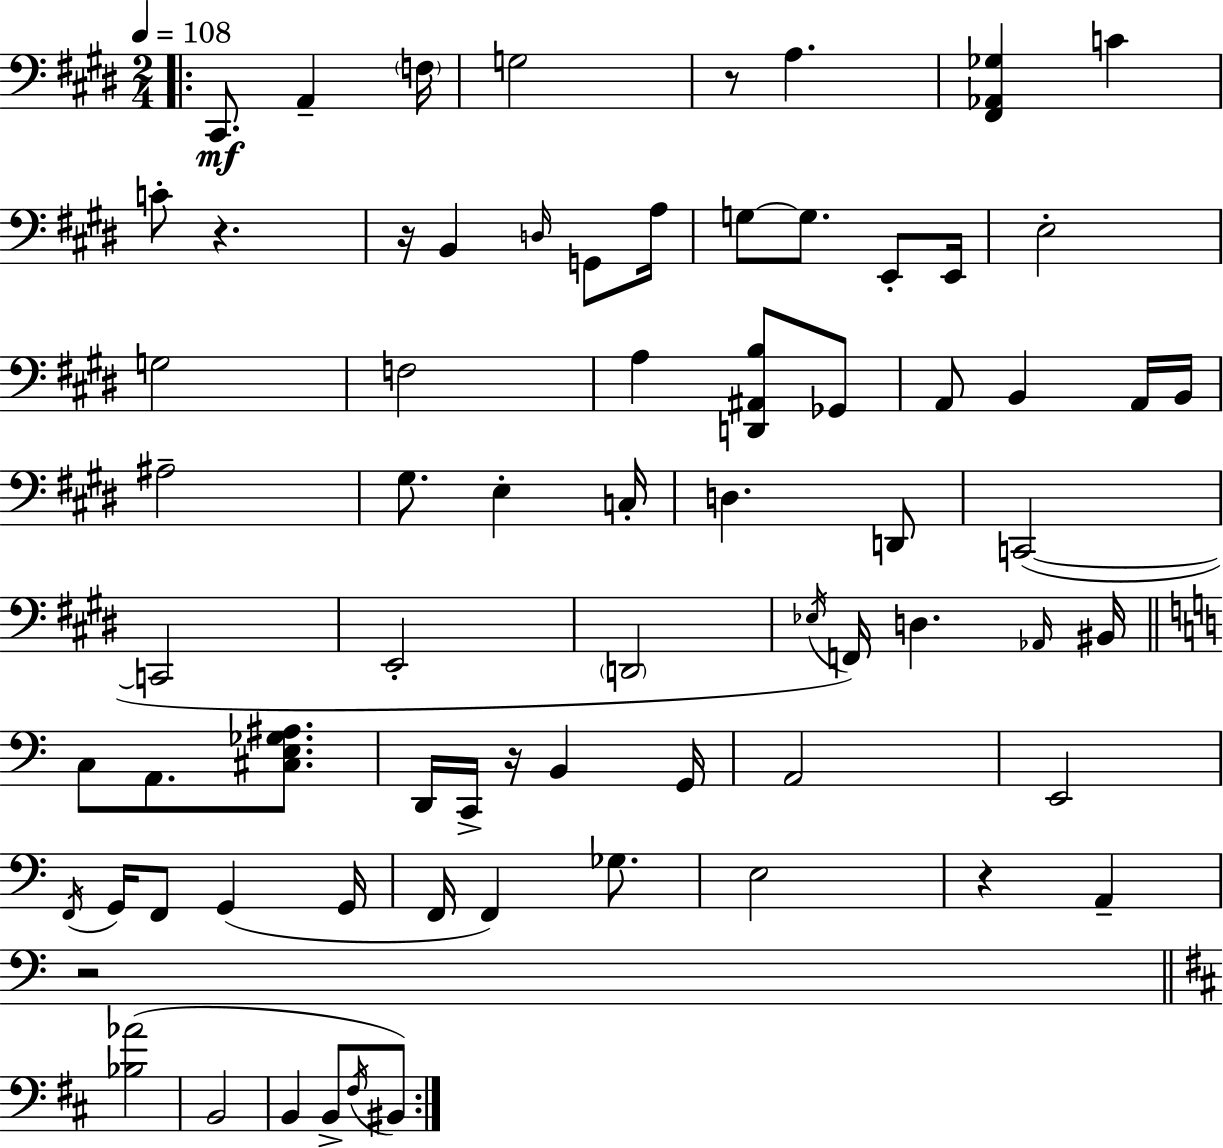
C#2/e. A2/q F3/s G3/h R/e A3/q. [F#2,Ab2,Gb3]/q C4/q C4/e R/q. R/s B2/q {D3/s} G2/e A3/s G3/e G3/e. E2/e E2/s E3/h G3/h F3/h A3/q [D2,A#2,B3]/e Gb2/e A2/e B2/q A2/s B2/s A#3/h G#3/e. E3/q C3/s D3/q. D2/e C2/h C2/h E2/h D2/h {Eb3/s} F2/s D3/q. {Ab2/s} B#2/s C3/e A2/e. [C#3,E3,Gb3,A#3]/e. D2/s C2/s R/s B2/q G2/s A2/h E2/h {F2/s} G2/s F2/e G2/q G2/s F2/s F2/q Gb3/e. E3/h R/q A2/q R/h [Bb3,Ab4]/h B2/h B2/q B2/e {F#3/s} B#2/e